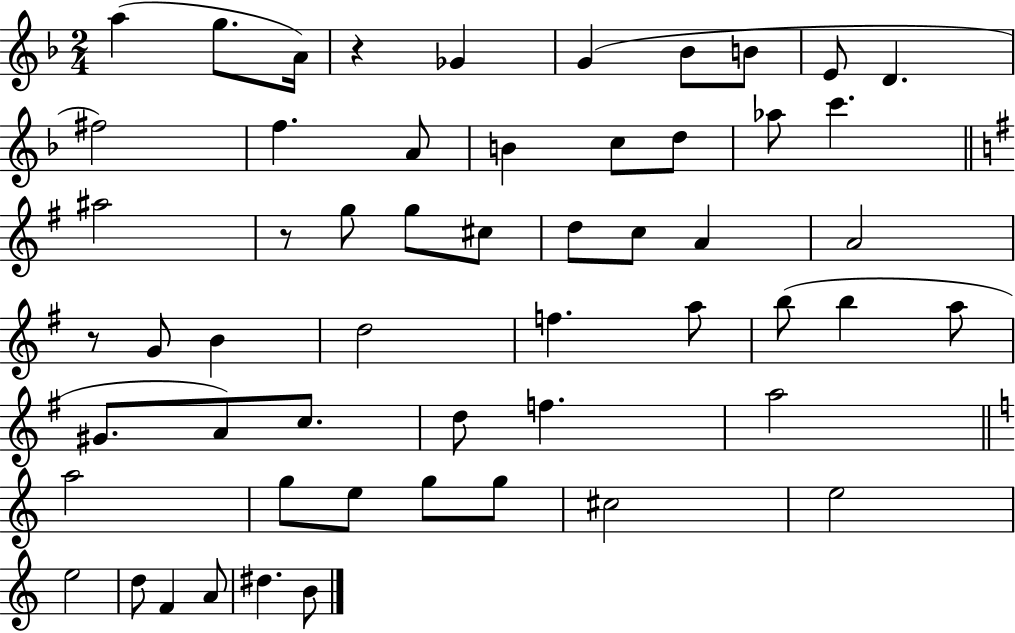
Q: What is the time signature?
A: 2/4